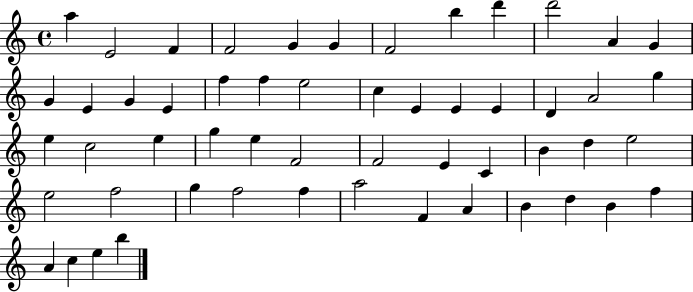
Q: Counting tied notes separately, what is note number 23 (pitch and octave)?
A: E4